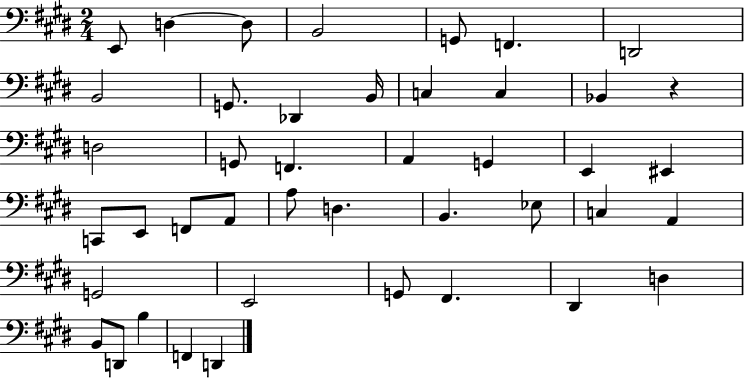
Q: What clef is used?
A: bass